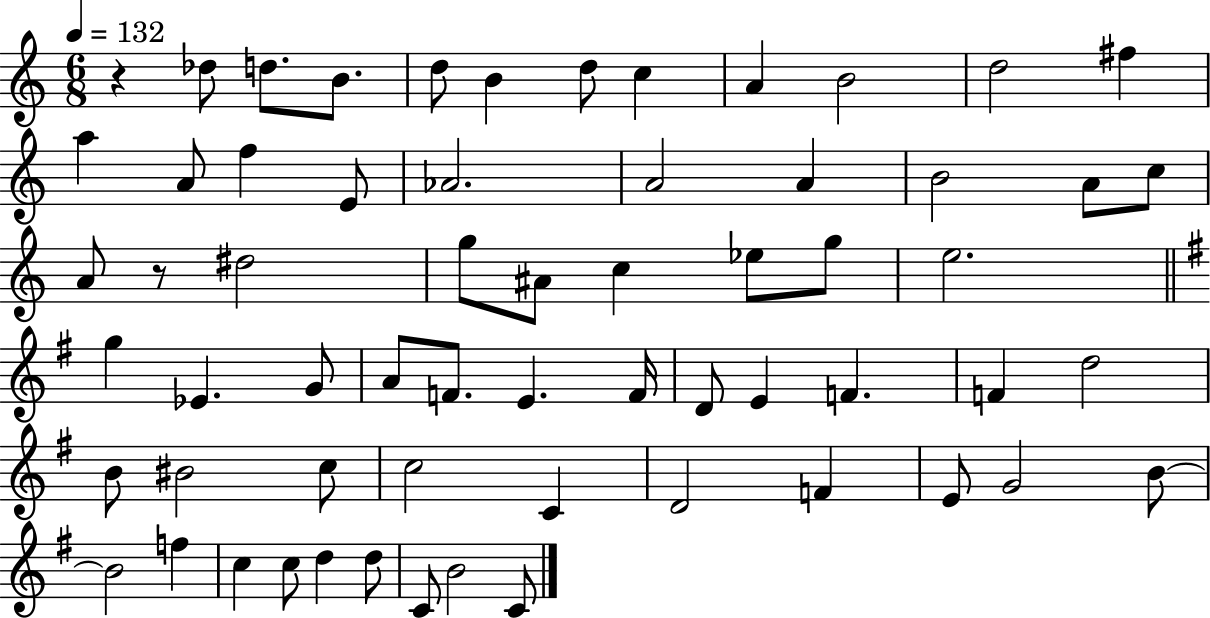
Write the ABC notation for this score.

X:1
T:
M:6/8
L:1/8
Q:1/4=132
K:C
z2 _d =d3/2 B3/2 | d B2 d c2 | A2 B4 | d4 ^f2 |
a2 A f2 E | _A6 | A4 A2 | B4 A c |
A z ^d4 | g ^A c2 _e g | e6 ||
K:Em
g2 _E3 G | A =F3/2 E3 =F/2 | D E2 =F3 | =F2 d4 |
B ^B4 c | c4 C2 | D4 =F2 | E G4 B- |
B4 =f2 | c2 c d2 d | C B4 C |]